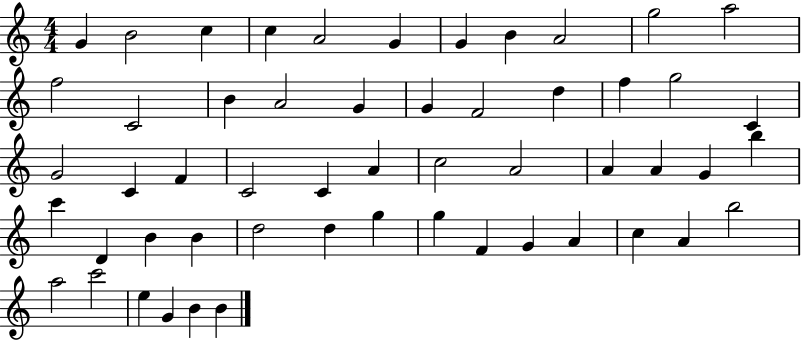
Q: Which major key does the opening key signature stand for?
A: C major